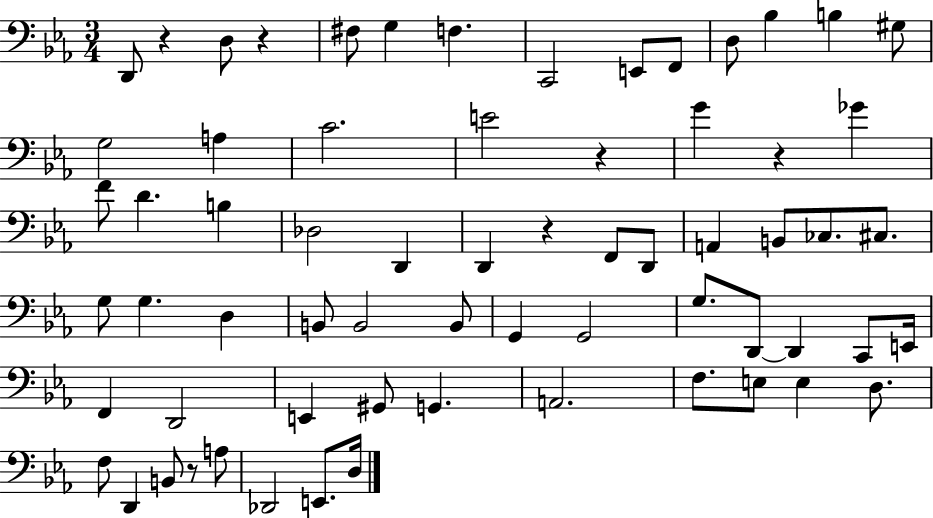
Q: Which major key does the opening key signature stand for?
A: Eb major